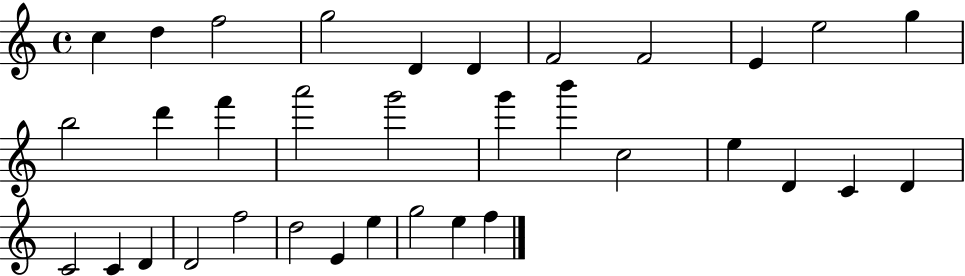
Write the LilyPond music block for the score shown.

{
  \clef treble
  \time 4/4
  \defaultTimeSignature
  \key c \major
  c''4 d''4 f''2 | g''2 d'4 d'4 | f'2 f'2 | e'4 e''2 g''4 | \break b''2 d'''4 f'''4 | a'''2 g'''2 | g'''4 b'''4 c''2 | e''4 d'4 c'4 d'4 | \break c'2 c'4 d'4 | d'2 f''2 | d''2 e'4 e''4 | g''2 e''4 f''4 | \break \bar "|."
}